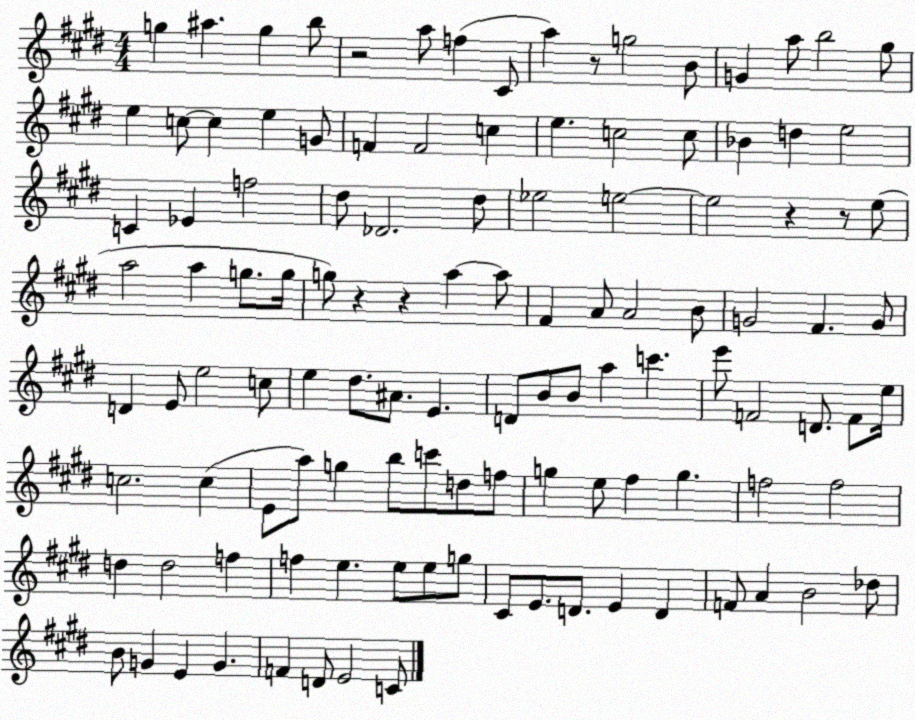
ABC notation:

X:1
T:
M:4/4
L:1/8
K:E
=g2 ^a3 =g2 b | z4 a (=f2 C | a2) z =g4 B | =G2 a b4 ^g |
e2 =c- =c2 e2 =G | =F2 =F4 =c2 | e3 =c4 =c | _B2 =d2 e4 |
=C2 _E2 =f4 | d _D6 ^d | _e4 =e4- | e4 z2 z (e |
a4 a2 =g3/2 =g/2 | =g) z2 z2 a2- a | F2 A A4 B | =G4 F3 =G |
=D2 E e4 =c | e2 d3/2 ^A3/2 E3 | =D B B a2 =c'3 | e' =F4 =D3/2 =F e/2 |
=c6 (=c2 | E a) =g2 b =c' =d =f | =g2 e f2 =g3 | =f4 =f4 |
=d2 =d4 =f2 | =f2 e3 e e =g | C E3/2 =D3/2 E2 =D2 | =F A2 B4 _d |
B =G2 E2 =G3 | =F2 =D E4 =C |]